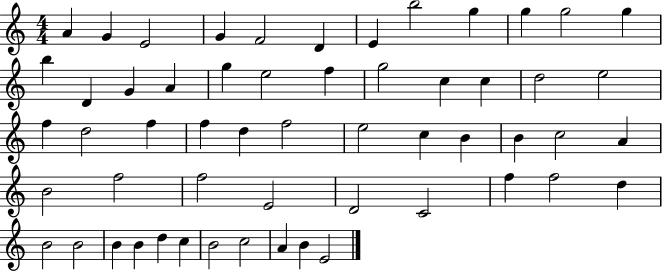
{
  \clef treble
  \numericTimeSignature
  \time 4/4
  \key c \major
  a'4 g'4 e'2 | g'4 f'2 d'4 | e'4 b''2 g''4 | g''4 g''2 g''4 | \break b''4 d'4 g'4 a'4 | g''4 e''2 f''4 | g''2 c''4 c''4 | d''2 e''2 | \break f''4 d''2 f''4 | f''4 d''4 f''2 | e''2 c''4 b'4 | b'4 c''2 a'4 | \break b'2 f''2 | f''2 e'2 | d'2 c'2 | f''4 f''2 d''4 | \break b'2 b'2 | b'4 b'4 d''4 c''4 | b'2 c''2 | a'4 b'4 e'2 | \break \bar "|."
}